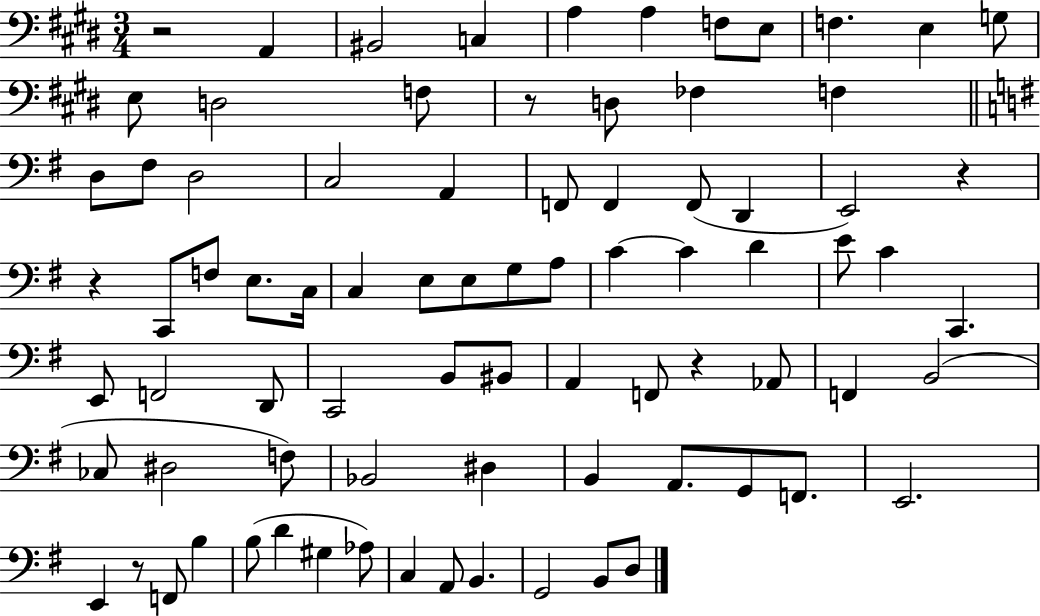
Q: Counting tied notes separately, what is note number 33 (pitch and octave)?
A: E3